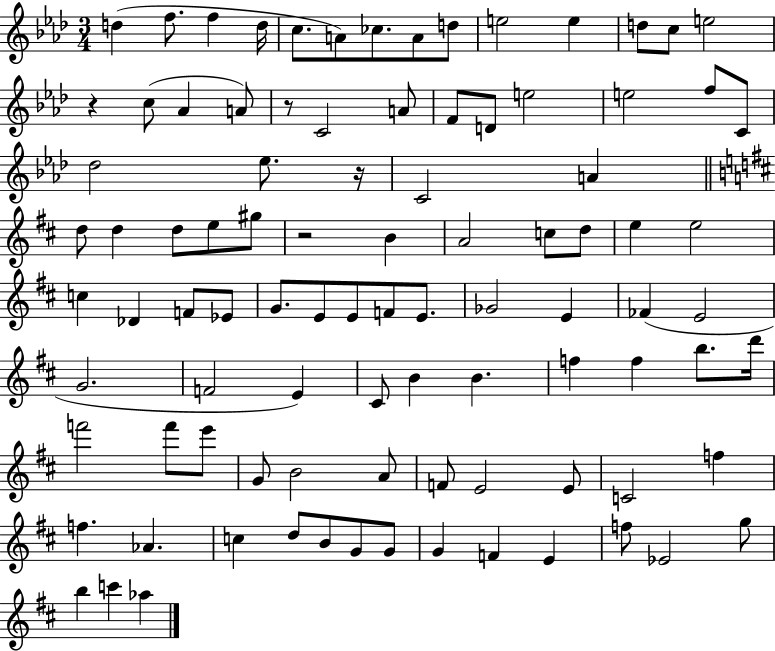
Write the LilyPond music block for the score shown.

{
  \clef treble
  \numericTimeSignature
  \time 3/4
  \key aes \major
  d''4( f''8. f''4 d''16 | c''8. a'8) ces''8. a'8 d''8 | e''2 e''4 | d''8 c''8 e''2 | \break r4 c''8( aes'4 a'8) | r8 c'2 a'8 | f'8 d'8 e''2 | e''2 f''8 c'8 | \break des''2 ees''8. r16 | c'2 a'4 | \bar "||" \break \key b \minor d''8 d''4 d''8 e''8 gis''8 | r2 b'4 | a'2 c''8 d''8 | e''4 e''2 | \break c''4 des'4 f'8 ees'8 | g'8. e'8 e'8 f'8 e'8. | ges'2 e'4 | fes'4( e'2 | \break g'2. | f'2 e'4) | cis'8 b'4 b'4. | f''4 f''4 b''8. d'''16 | \break f'''2 f'''8 e'''8 | g'8 b'2 a'8 | f'8 e'2 e'8 | c'2 f''4 | \break f''4. aes'4. | c''4 d''8 b'8 g'8 g'8 | g'4 f'4 e'4 | f''8 ees'2 g''8 | \break b''4 c'''4 aes''4 | \bar "|."
}